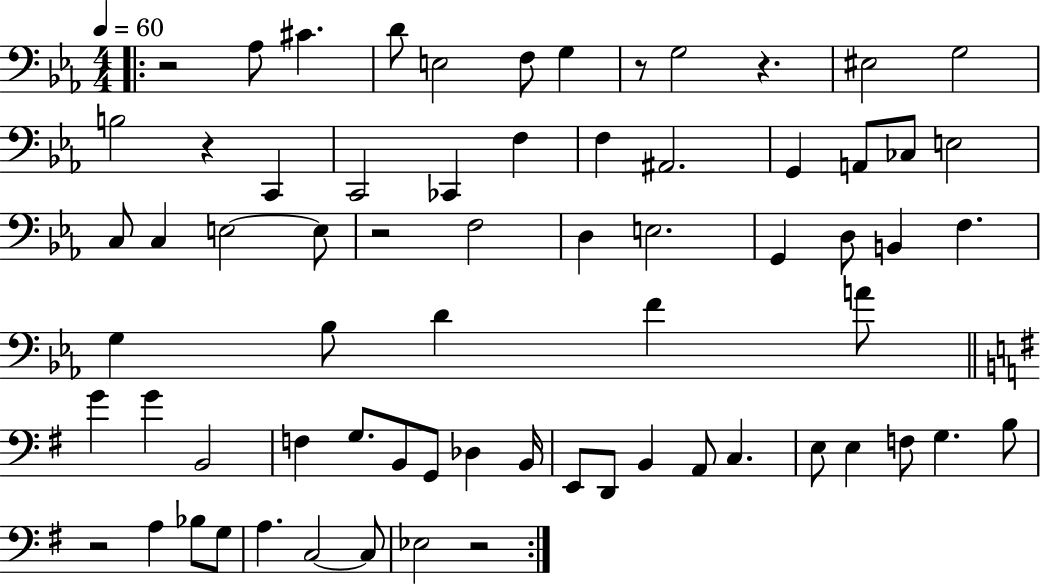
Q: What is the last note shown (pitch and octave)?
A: Eb3